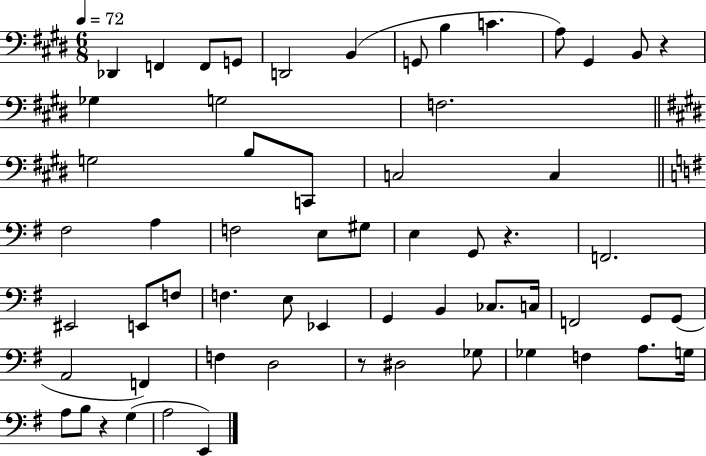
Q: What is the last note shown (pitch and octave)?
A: E2